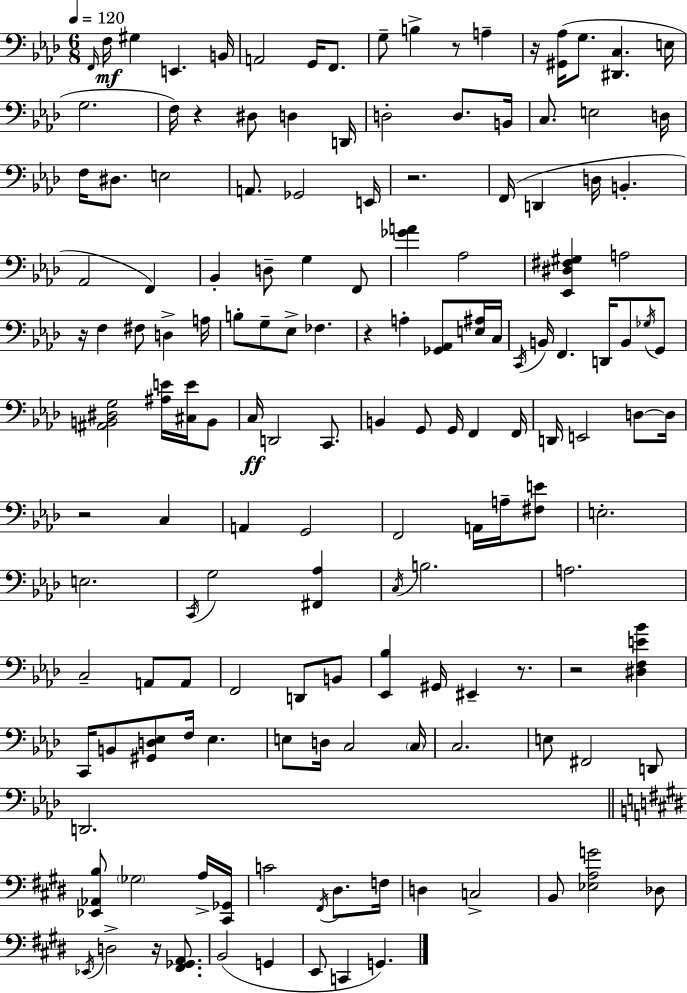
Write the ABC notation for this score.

X:1
T:
M:6/8
L:1/8
Q:1/4=120
K:Fm clef=bass
{F,,/2} !mf!F,/2 ^G,2 =E,,3 =B,,/2 | =A,,4 G,,/2 F,,3/2 | !tenuto!G, !accent!=B,2 z !tenuto!=A,2 | z/2 ([^G,,A,]/2 =G,3/2 [^D,,C,]3 =E,/2 |
G,6 | F,/2) z2 ^D, =D,2 =D,,/2 | .=D,4 =D,3/2 =B,,/2 | C,3/2 =E,4 =D,/2 |
F,/2 ^D,3/2 =E,4 | =A,,3/2 _G,,4 =E,,/2 | z6 | (F,,/2 =D,,2 =D,/2 .=B,,3 |
A,,4 F,,2) | .B,,2 !tenuto!=D, G,2 F,, | [_G=A]2 _A,4 | [E,,^D,^F,^G,]2 =A,4 |
z/2 F,2 ^F, !accent!=D,2 =A,/2 | .=B, !tenuto!G, !accent!E, _F,3 | z2 .=A,2 [_G,,_A,,] [=E,^A,]/2 C,/2 | {/C,,/2} =B,,/2 F,,3 =D,,/2 =B,, {/_G,/2} =G,, |
[^A,,=B,,^D,G,]4 [^A,=E]/2 [^C,=E]/2 =B,, | !ff!C,/2 =D,,4 C,,3/2 | =B,,2 G,, G,,/2 F,,2 F,,/2 | =D,,/2 =E,,4 =D,- =D,/2 |
z4 C,2 | =A,,2 G,,4 | F,,4 =A,,/2 !tenuto!=A,/2 [^F,=E] | .=E,6 |
=E,6 | {/C,,/2} G,4 [^F,,A,]2 | {/C,/2} =B,6 | =A,6 |
!tenuto!C,4 =A,, =A,, | F,,4 =D,, =B,, | [E,,B,]2 ^G,,/2 !tenuto!^E,,2 z3/2 | z4 [^D,F,=EB]2 |
C,,/2 =B,, [^G,,=D,E,] F,/2 E,3 | =E, =D,/2 C,4 C,/2 | C,6 | =E, ^F,,4 =D,, |
=D,,6 ||
K:E clef=bass
[_E,,_A,,B,] _G,4 !accent!=A,/2 [C,,_G,,]/2 | =C4 {/F,,/2} D,3/2 =F,/2 | =D,2 !accent!=C,4 | B,, [_E,A,=G]4 _D, |
{/_E,,/2} !accent!=D,4 z/2 [F,,_G,,A,,]3/2 | (B,,4 =G,,2 | E,, =C,,2 =G,,3) |]